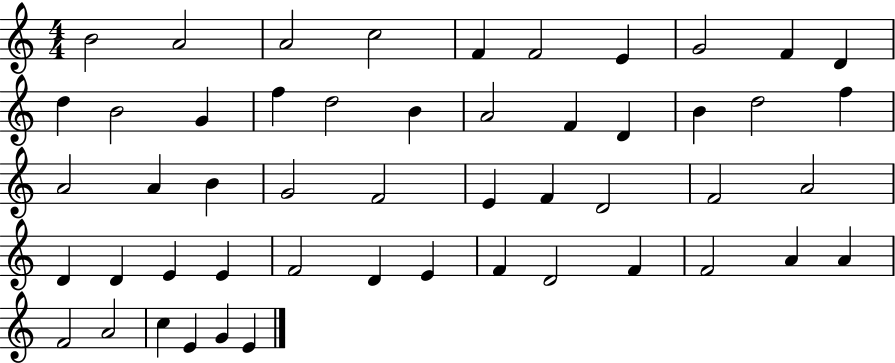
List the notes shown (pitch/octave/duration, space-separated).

B4/h A4/h A4/h C5/h F4/q F4/h E4/q G4/h F4/q D4/q D5/q B4/h G4/q F5/q D5/h B4/q A4/h F4/q D4/q B4/q D5/h F5/q A4/h A4/q B4/q G4/h F4/h E4/q F4/q D4/h F4/h A4/h D4/q D4/q E4/q E4/q F4/h D4/q E4/q F4/q D4/h F4/q F4/h A4/q A4/q F4/h A4/h C5/q E4/q G4/q E4/q